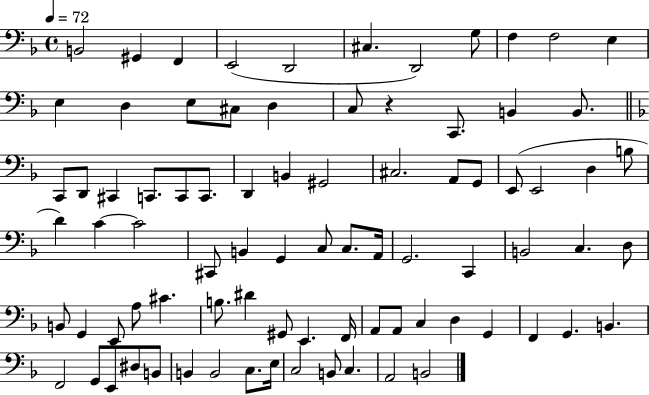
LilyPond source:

{
  \clef bass
  \time 4/4
  \defaultTimeSignature
  \key f \major
  \tempo 4 = 72
  b,2 gis,4 f,4 | e,2( d,2 | cis4. d,2) g8 | f4 f2 e4 | \break e4 d4 e8 cis8 d4 | c8 r4 c,8. b,4 b,8. | \bar "||" \break \key f \major c,8 d,8 cis,4 c,8. c,8 c,8. | d,4 b,4 gis,2 | cis2. a,8 g,8 | e,8( e,2 d4 b8 | \break d'4) c'4~ c'2 | cis,8 b,4 g,4 c8 c8. a,16 | g,2. c,4 | b,2 c4. d8 | \break b,8 g,4 e,8 a8 cis'4. | b8. dis'4 gis,8 e,4. f,16 | a,8 a,8 c4 d4 g,4 | f,4 g,4. b,4. | \break f,2 g,8 e,8 dis8 b,8 | b,4 b,2 c8. e16 | c2 b,8 c4. | a,2 b,2 | \break \bar "|."
}